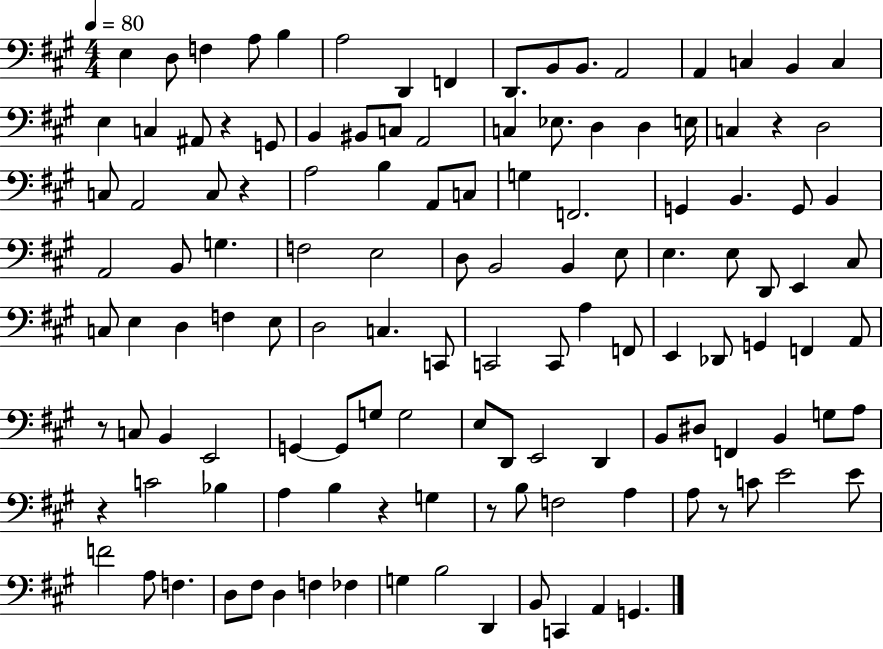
{
  \clef bass
  \numericTimeSignature
  \time 4/4
  \key a \major
  \tempo 4 = 80
  e4 d8 f4 a8 b4 | a2 d,4 f,4 | d,8. b,8 b,8. a,2 | a,4 c4 b,4 c4 | \break e4 c4 ais,8 r4 g,8 | b,4 bis,8 c8 a,2 | c4 ees8. d4 d4 e16 | c4 r4 d2 | \break c8 a,2 c8 r4 | a2 b4 a,8 c8 | g4 f,2. | g,4 b,4. g,8 b,4 | \break a,2 b,8 g4. | f2 e2 | d8 b,2 b,4 e8 | e4. e8 d,8 e,4 cis8 | \break c8 e4 d4 f4 e8 | d2 c4. c,8 | c,2 c,8 a4 f,8 | e,4 des,8 g,4 f,4 a,8 | \break r8 c8 b,4 e,2 | g,4~ g,8 g8 g2 | e8 d,8 e,2 d,4 | b,8 dis8 f,4 b,4 g8 a8 | \break r4 c'2 bes4 | a4 b4 r4 g4 | r8 b8 f2 a4 | a8 r8 c'8 e'2 e'8 | \break f'2 a8 f4. | d8 fis8 d4 f4 fes4 | g4 b2 d,4 | b,8 c,4 a,4 g,4. | \break \bar "|."
}